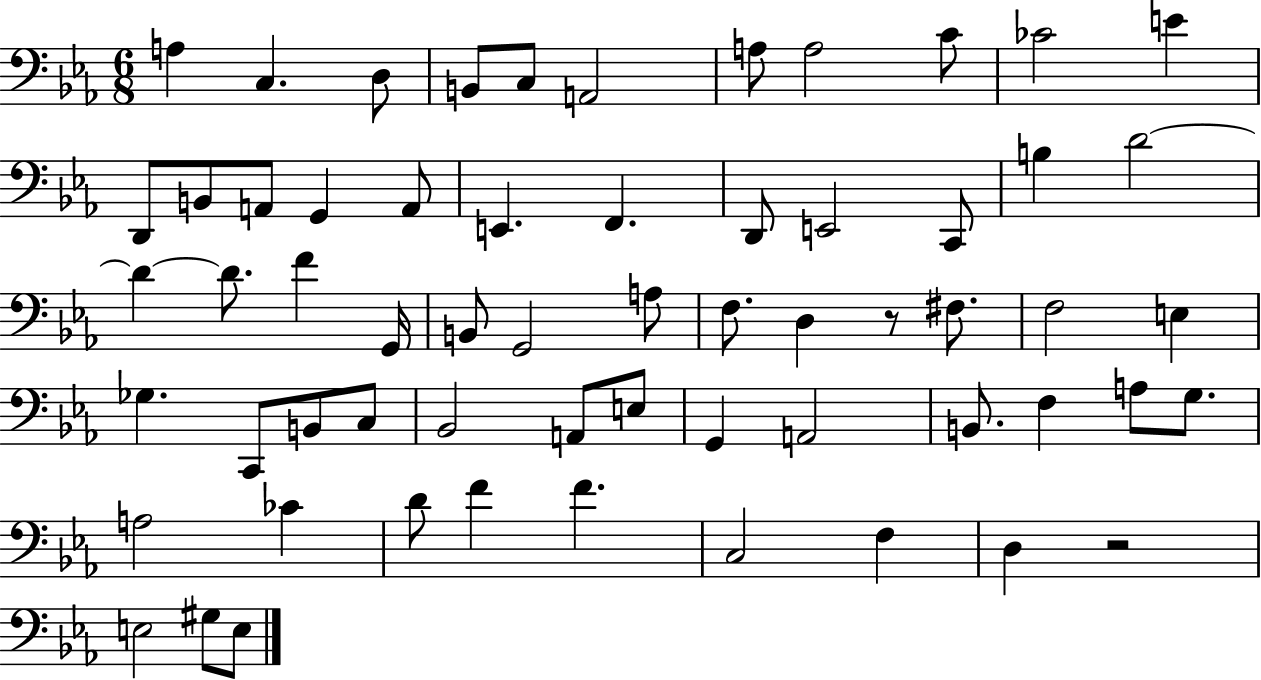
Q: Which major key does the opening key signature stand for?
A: Eb major